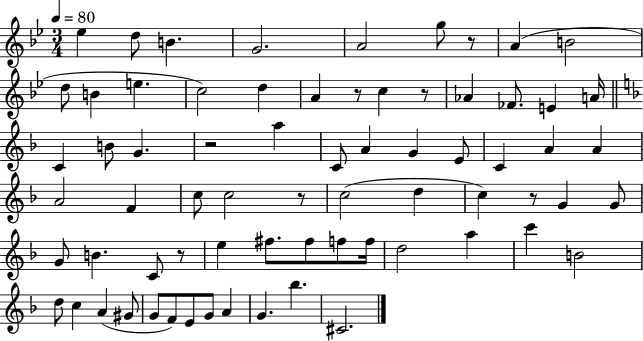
Eb5/q D5/e B4/q. G4/h. A4/h G5/e R/e A4/q B4/h D5/e B4/q E5/q. C5/h D5/q A4/q R/e C5/q R/e Ab4/q Fb4/e. E4/q A4/s C4/q B4/e G4/q. R/h A5/q C4/e A4/q G4/q E4/e C4/q A4/q A4/q A4/h F4/q C5/e C5/h R/e C5/h D5/q C5/q R/e G4/q G4/e G4/e B4/q. C4/e R/e E5/q F#5/e. F#5/e F5/e F5/s D5/h A5/q C6/q B4/h D5/e C5/q A4/q G#4/e G4/e F4/e E4/e G4/e A4/q G4/q. Bb5/q. C#4/h.